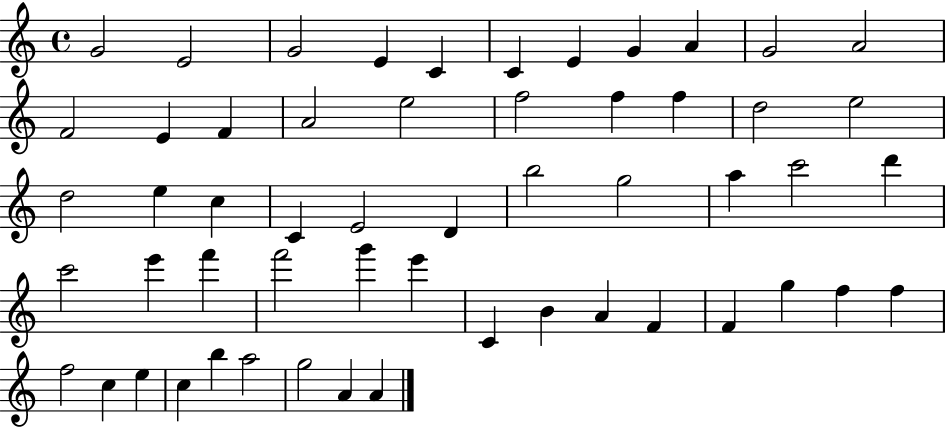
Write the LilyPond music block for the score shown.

{
  \clef treble
  \time 4/4
  \defaultTimeSignature
  \key c \major
  g'2 e'2 | g'2 e'4 c'4 | c'4 e'4 g'4 a'4 | g'2 a'2 | \break f'2 e'4 f'4 | a'2 e''2 | f''2 f''4 f''4 | d''2 e''2 | \break d''2 e''4 c''4 | c'4 e'2 d'4 | b''2 g''2 | a''4 c'''2 d'''4 | \break c'''2 e'''4 f'''4 | f'''2 g'''4 e'''4 | c'4 b'4 a'4 f'4 | f'4 g''4 f''4 f''4 | \break f''2 c''4 e''4 | c''4 b''4 a''2 | g''2 a'4 a'4 | \bar "|."
}